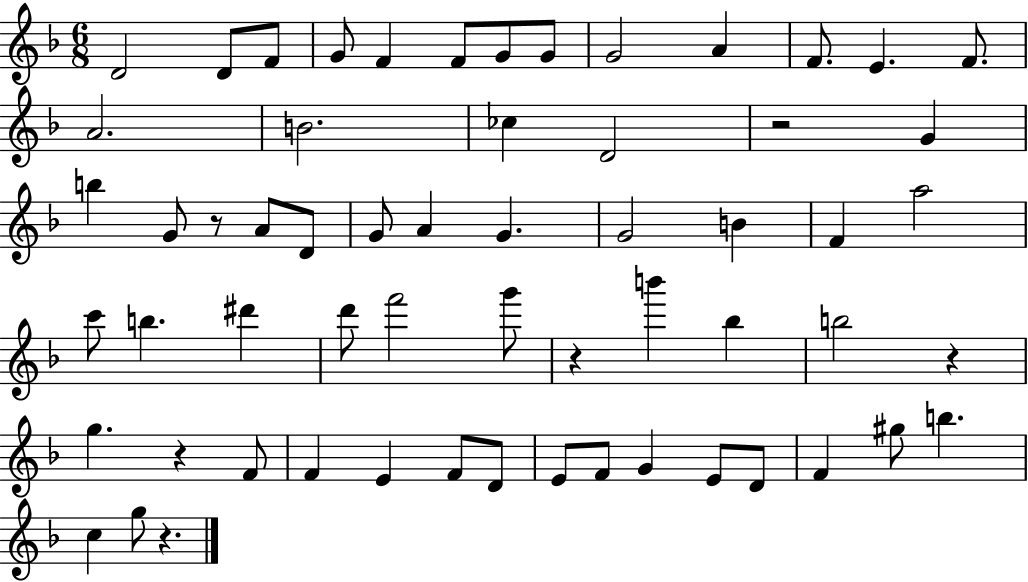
X:1
T:
M:6/8
L:1/8
K:F
D4 D F | G F2 F G G | G4 A2 | F3/2 E3 F3/2 |
A6 | =B6 | _c2 D4 | z4 G2 |
=b2 G z A D | G A2 G3 | G4 =B2 | F2 a4 |
c' =b3 ^d'2 | d' f'4 g' | z2 =b'2 _b2 | =b4 z2 |
g3 z2 F | F2 E2 F D | E F G2 E D | F2 ^g =b3 |
c2 g z3 |]